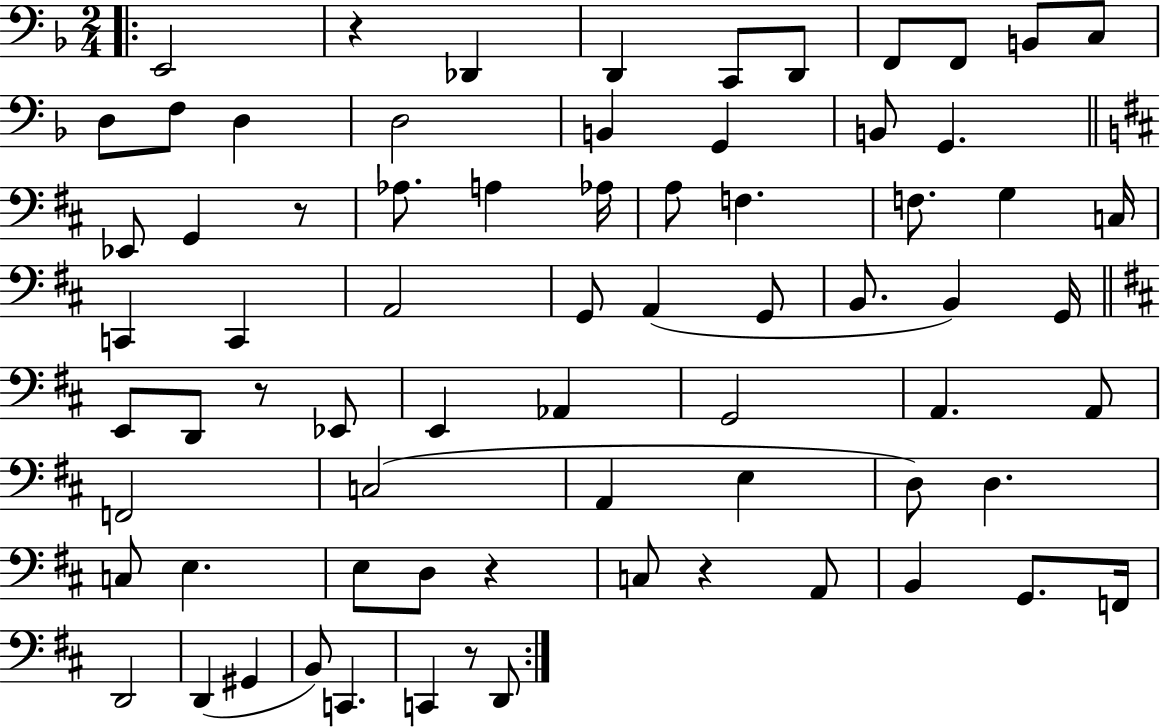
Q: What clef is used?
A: bass